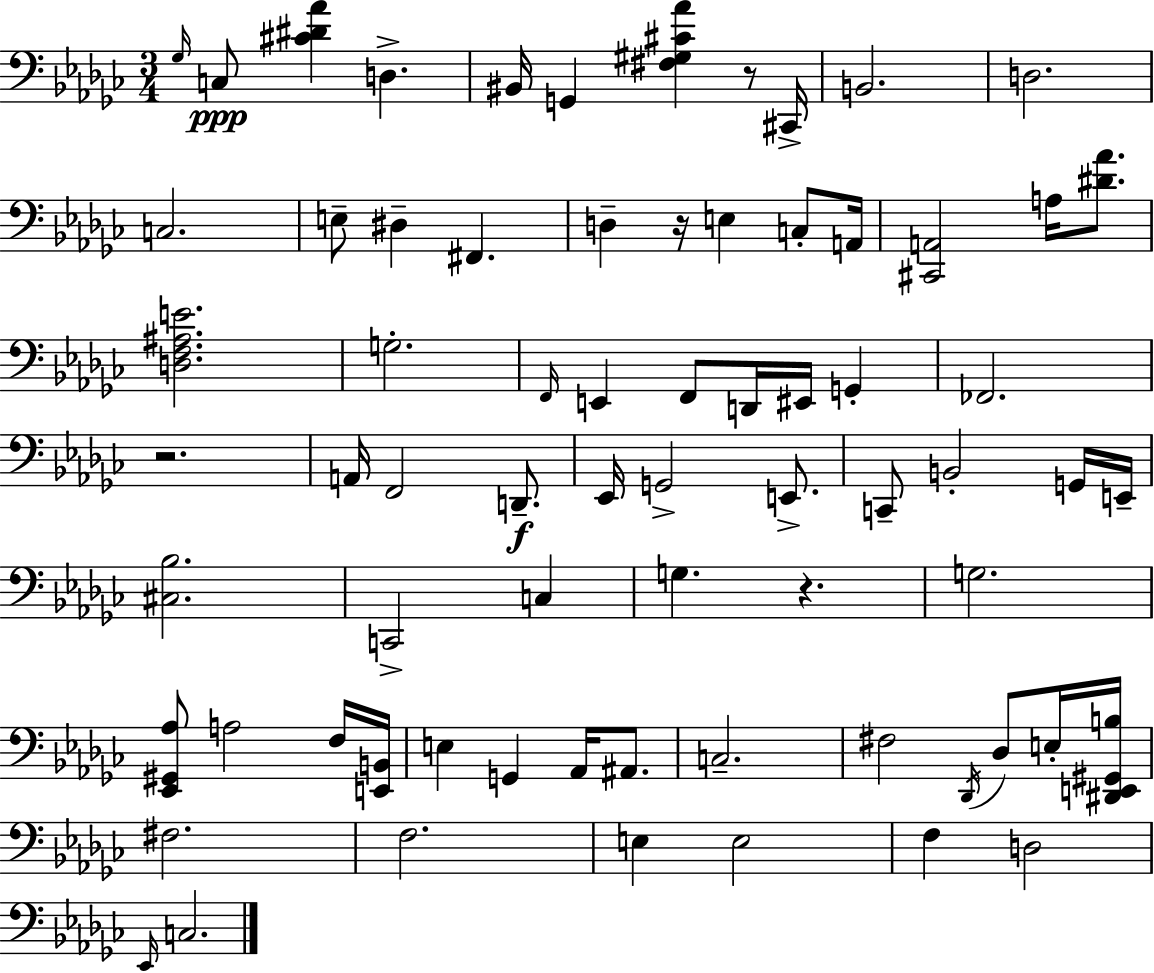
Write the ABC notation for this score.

X:1
T:
M:3/4
L:1/8
K:Ebm clef=bass
{G,/2} !ppp!=C, [^C^DA]2 !accent!=D,3 | ^B,,/2 =G,,2 [^F,^G,^CA]2 z !accent!^C,,/2 | =B,,6 | =D,6 |
=C,6 | !tenuto!=E, !tenuto!^D,2 ^F,,3 | !tenuto!=D,2 z/2 =E,2 .=C, =A,,/2 | [^C,,=A,,]4 =A,/2 [^D_A]3/2 |
[=D,F,^A,=E]6 | .=G,6 | {F,,/2} =E,,2 F,, =D,,/2 ^E,,/2 .=G,,2 | _F,,6 |
z6 | =A,,/2 F,,4 !f!!tenuto!=D,,3/2 | E,,/2 !accent!=G,,4 !accent!=E,,3/2 | !tenuto!=C,, .=B,,4 =G,,/2 !tenuto!=E,,/2 |
[^C,B,]6 | !accent!=C,,4 =C,2 | =G,3 z3 | =G,6 |
[E,,^G,,A,] =A,4 F,/2 [=E,,=B,,]/2 | =E,2 =G,,2 A,,/2 ^A,,3/2 | !tenuto!=C,6 | ^F,4 {/D,,/2} D, .=E,/2 [^D,,=E,,^G,,=B,]/2 |
^F,6 | F,6 | =E,2 =E,4 | F,2 =D,4 |
{E,,/2} =C,6 |]